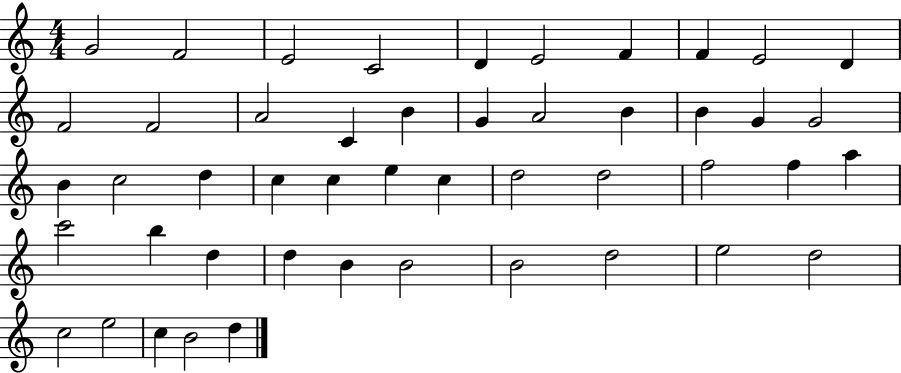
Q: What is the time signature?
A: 4/4